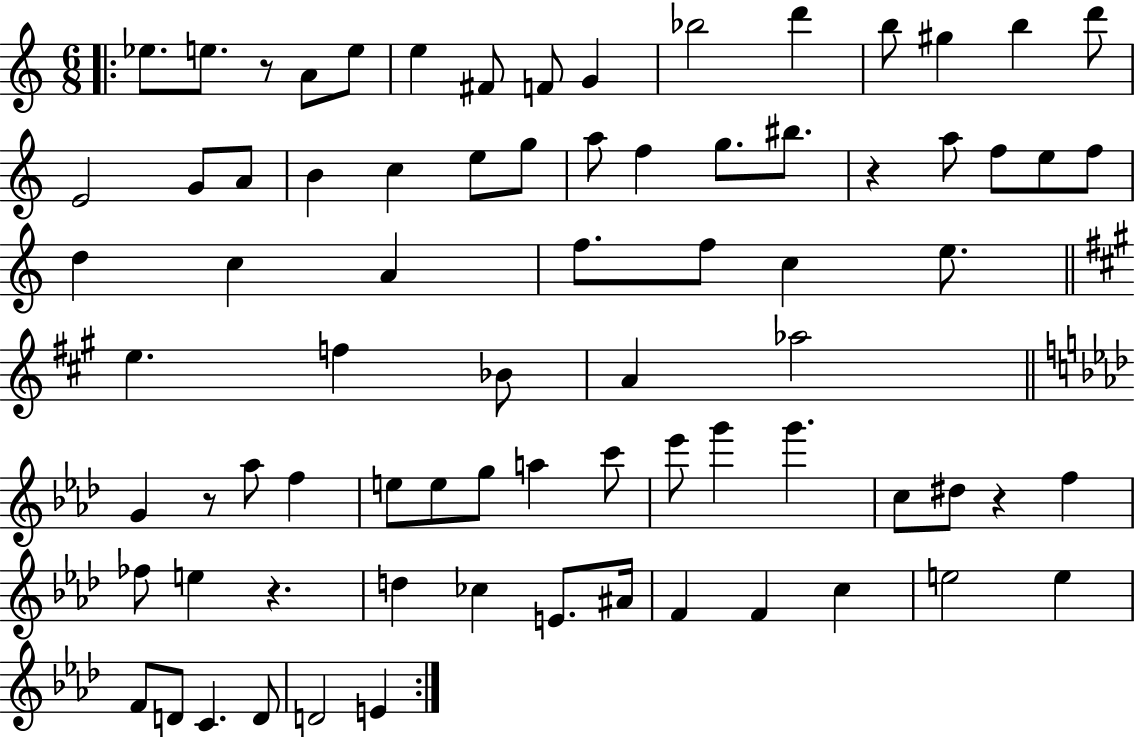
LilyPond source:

{
  \clef treble
  \numericTimeSignature
  \time 6/8
  \key c \major
  \repeat volta 2 { \bar ".|:" ees''8. e''8. r8 a'8 e''8 | e''4 fis'8 f'8 g'4 | bes''2 d'''4 | b''8 gis''4 b''4 d'''8 | \break e'2 g'8 a'8 | b'4 c''4 e''8 g''8 | a''8 f''4 g''8. bis''8. | r4 a''8 f''8 e''8 f''8 | \break d''4 c''4 a'4 | f''8. f''8 c''4 e''8. | \bar "||" \break \key a \major e''4. f''4 bes'8 | a'4 aes''2 | \bar "||" \break \key f \minor g'4 r8 aes''8 f''4 | e''8 e''8 g''8 a''4 c'''8 | ees'''8 g'''4 g'''4. | c''8 dis''8 r4 f''4 | \break fes''8 e''4 r4. | d''4 ces''4 e'8. ais'16 | f'4 f'4 c''4 | e''2 e''4 | \break f'8 d'8 c'4. d'8 | d'2 e'4 | }
}